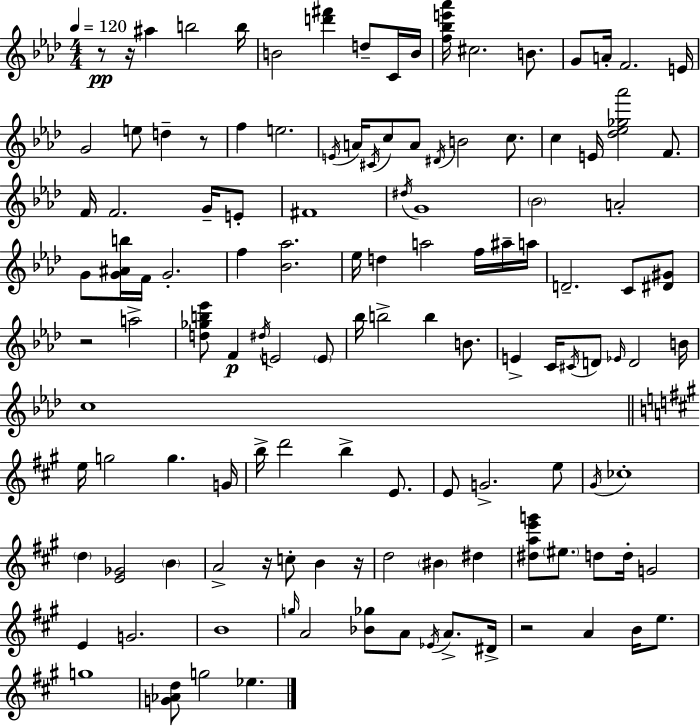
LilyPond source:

{
  \clef treble
  \numericTimeSignature
  \time 4/4
  \key f \minor
  \tempo 4 = 120
  r8\pp r16 ais''4 b''2 b''16 | b'2 <d''' fis'''>4 d''8-- c'16 b'16 | <f'' bes'' e''' aes'''>16 cis''2. b'8. | g'8 a'16-. f'2. e'16 | \break g'2 e''8 d''4-- r8 | f''4 e''2. | \acciaccatura { e'16 } a'16 \acciaccatura { cis'16 } c''8 a'8 \acciaccatura { dis'16 } b'2 c''8. | c''4 e'16 <des'' ees'' ges'' aes'''>2 f'8. | \break f'16 f'2. g'16-- e'8-. | fis'1 | \acciaccatura { dis''16 } g'1 | \parenthesize bes'2 a'2-. | \break g'8 <g' ais' b''>16 f'16 g'2.-. | f''4 <bes' aes''>2. | ees''16 d''4 a''2 f''16 ais''16-- a''16 | d'2.-- c'8 <dis' gis'>8 | \break r2 a''2-> | <d'' ges'' b'' ees'''>8 f'4\p \acciaccatura { dis''16 } e'2 \parenthesize e'8 | bes''16 b''2-> b''4 b'8. | e'4-> c'16 \acciaccatura { cis'16 } d'8 \grace { ees'16 } d'2 b'16 | \break c''1 | \bar "||" \break \key a \major e''16 g''2 g''4. g'16 | b''16-> d'''2 b''4-> e'8. | e'8 g'2.-> e''8 | \acciaccatura { gis'16 } ces''1-. | \break \parenthesize d''4 <e' ges'>2 \parenthesize b'4 | a'2-> r16 c''8-. b'4 r16 | d''2 \parenthesize bis'4 dis''4 | <dis'' a'' e''' g'''>8 \parenthesize eis''8. d''8 d''16-. g'2 | \break e'4 g'2. | b'1 | \grace { g''16 } a'2 <bes' ges''>8 a'8 \acciaccatura { ees'16 } a'8.-> dis'16-> | r2 a'4 b'16 e''8. | \break g''1 | <g' aes' d''>8 g''2 ees''4. | \bar "|."
}